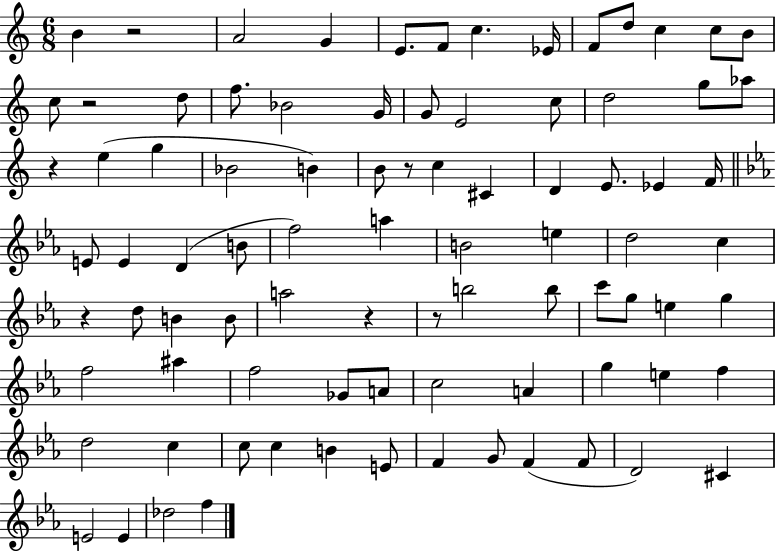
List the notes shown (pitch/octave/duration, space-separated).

B4/q R/h A4/h G4/q E4/e. F4/e C5/q. Eb4/s F4/e D5/e C5/q C5/e B4/e C5/e R/h D5/e F5/e. Bb4/h G4/s G4/e E4/h C5/e D5/h G5/e Ab5/e R/q E5/q G5/q Bb4/h B4/q B4/e R/e C5/q C#4/q D4/q E4/e. Eb4/q F4/s E4/e E4/q D4/q B4/e F5/h A5/q B4/h E5/q D5/h C5/q R/q D5/e B4/q B4/e A5/h R/q R/e B5/h B5/e C6/e G5/e E5/q G5/q F5/h A#5/q F5/h Gb4/e A4/e C5/h A4/q G5/q E5/q F5/q D5/h C5/q C5/e C5/q B4/q E4/e F4/q G4/e F4/q F4/e D4/h C#4/q E4/h E4/q Db5/h F5/q